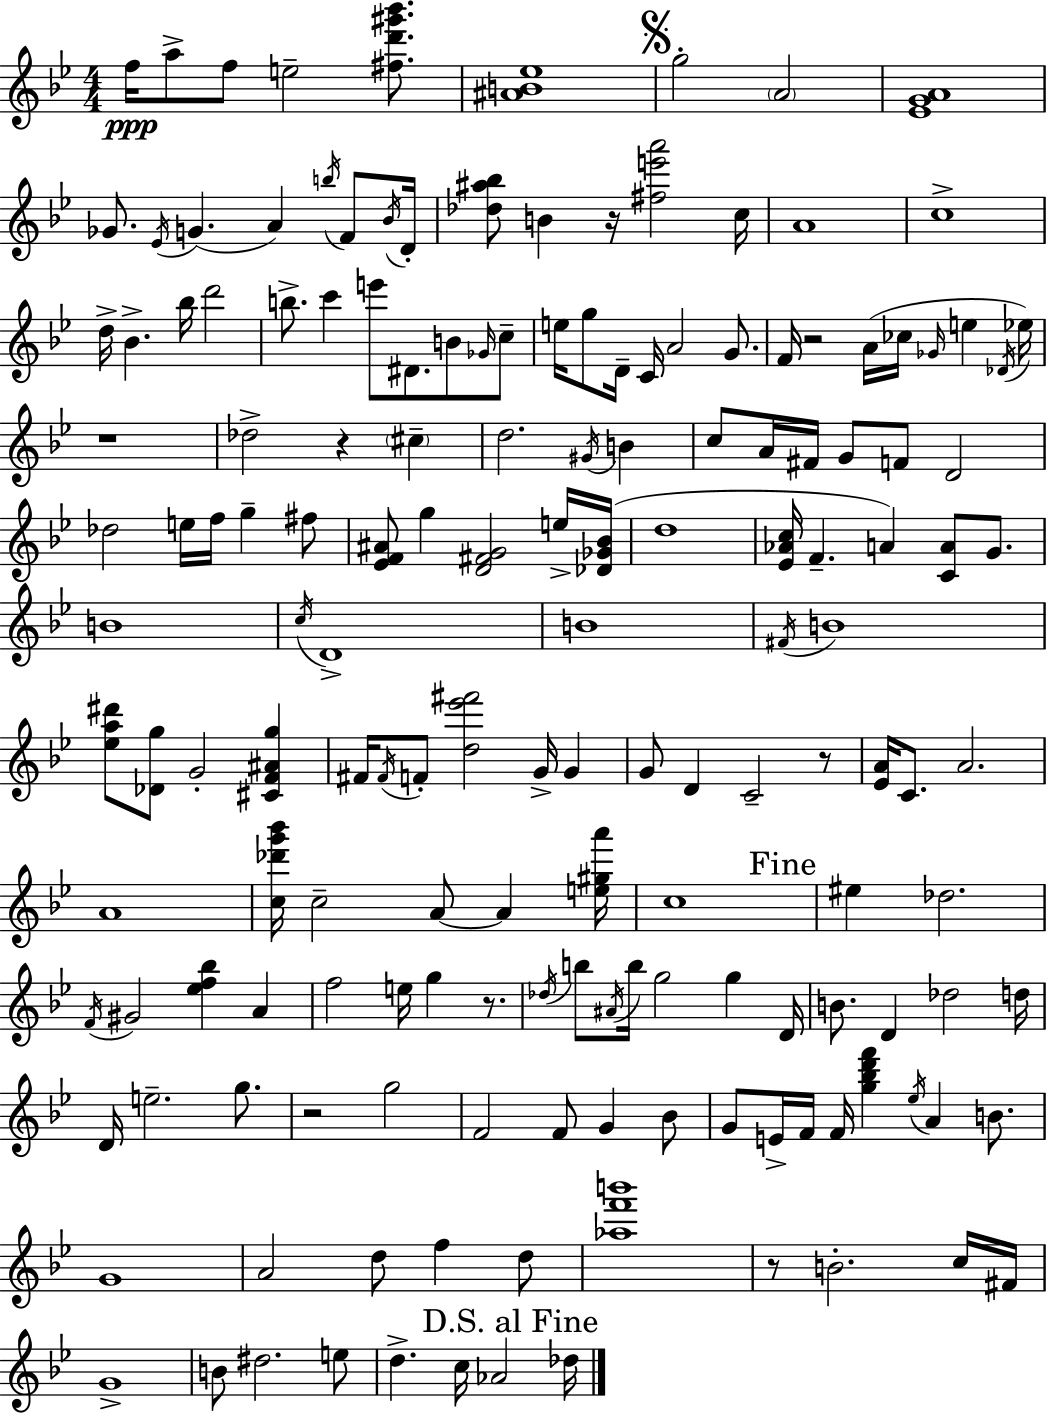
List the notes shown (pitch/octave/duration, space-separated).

F5/s A5/e F5/e E5/h [F#5,D6,G#6,Bb6]/e. [A#4,B4,Eb5]/w G5/h A4/h [Eb4,G4,A4]/w Gb4/e. {Eb4/s} G4/q. A4/q {B5/s} F4/e {Bb4/s} D4/s [Db5,A#5,Bb5]/e B4/q R/s [F#5,E6,A6]/h C5/s A4/w C5/w D5/s Bb4/q. Bb5/s D6/h B5/e. C6/q E6/e D#4/e. B4/e {Gb4/s} C5/e E5/s G5/e D4/s C4/s A4/h G4/e. F4/s R/h A4/s Cb5/s {Gb4/s} E5/q {Db4/s} Eb5/s R/w Db5/h R/q C#5/q D5/h. {G#4/s} B4/q C5/e A4/s F#4/s G4/e F4/e D4/h Db5/h E5/s F5/s G5/q F#5/e [Eb4,F4,A#4]/e G5/q [D4,F#4,G4]/h E5/s [Db4,Gb4,Bb4]/s D5/w [Eb4,Ab4,C5]/s F4/q. A4/q [C4,A4]/e G4/e. B4/w {C5/s} D4/w B4/w {F#4/s} B4/w [Eb5,A5,D#6]/e [Db4,G5]/e G4/h [C#4,F4,A#4,G5]/q F#4/s {F#4/s} F4/e [D5,Eb6,F#6]/h G4/s G4/q G4/e D4/q C4/h R/e [Eb4,A4]/s C4/e. A4/h. A4/w [C5,Db6,G6,Bb6]/s C5/h A4/e A4/q [E5,G#5,A6]/s C5/w E#5/q Db5/h. {F4/s} G#4/h [Eb5,F5,Bb5]/q A4/q F5/h E5/s G5/q R/e. {Db5/s} B5/e {A#4/s} B5/s G5/h G5/q D4/s B4/e. D4/q Db5/h D5/s D4/s E5/h. G5/e. R/h G5/h F4/h F4/e G4/q Bb4/e G4/e E4/s F4/s F4/s [G5,Bb5,D6,F6]/q {Eb5/s} A4/q B4/e. G4/w A4/h D5/e F5/q D5/e [Ab5,F6,B6]/w R/e B4/h. C5/s F#4/s G4/w B4/e D#5/h. E5/e D5/q. C5/s Ab4/h Db5/s